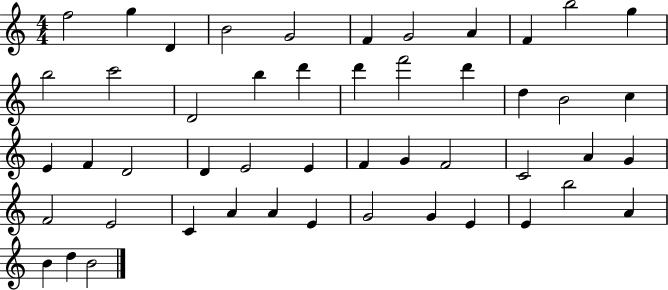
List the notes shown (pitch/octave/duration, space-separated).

F5/h G5/q D4/q B4/h G4/h F4/q G4/h A4/q F4/q B5/h G5/q B5/h C6/h D4/h B5/q D6/q D6/q F6/h D6/q D5/q B4/h C5/q E4/q F4/q D4/h D4/q E4/h E4/q F4/q G4/q F4/h C4/h A4/q G4/q F4/h E4/h C4/q A4/q A4/q E4/q G4/h G4/q E4/q E4/q B5/h A4/q B4/q D5/q B4/h